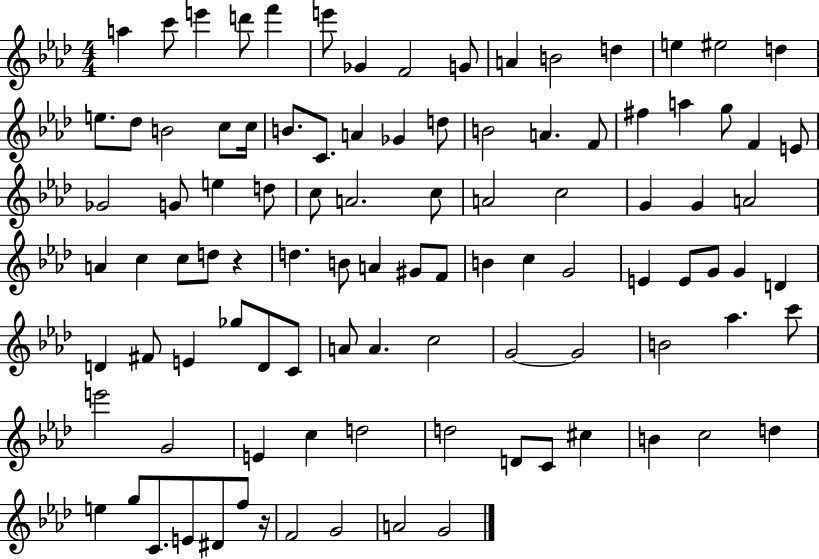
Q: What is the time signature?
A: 4/4